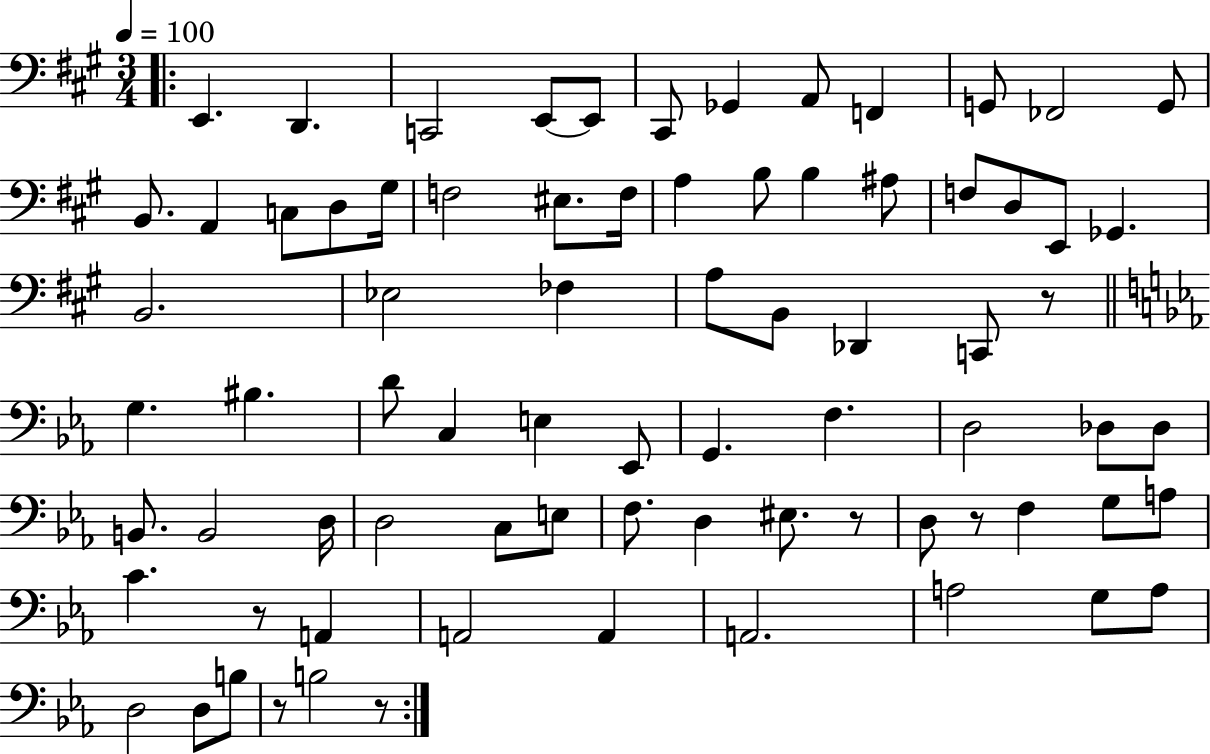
X:1
T:
M:3/4
L:1/8
Q:1/4=100
K:A clef=bass
|: E,,3 D,,3 | =C,,4 E,,- E,, | C,, _G,,2 A,, =F,,2 | =G,, _F,,4 =G,, |
B,,3/2 A,,2 =C, D, G,/2 | =F,4 ^E,3/2 =F,/2 | A,2 B, B,2 ^A, | =F, D, E,, _G,,3 |
B,,6 | _E,4 _F,2 | A, B,, _D,,2 =C,, z ||
K:Eb clef=bass
G,3 ^B,3 | D C,2 =E,2 _E,, | G,,3 F,3 | D,4 _D, _D, |
=B,,3/2 =B,,4 D,/2 | D,4 C, =E, | F,3/2 D,2 ^E,3/2 z | D, z F,2 G, =A, |
C3 z =A,,2 | =A,,4 =A,,2 | =A,,6 | =A,4 G, =A, |
D,4 D, =B, | z =B,4 z :|